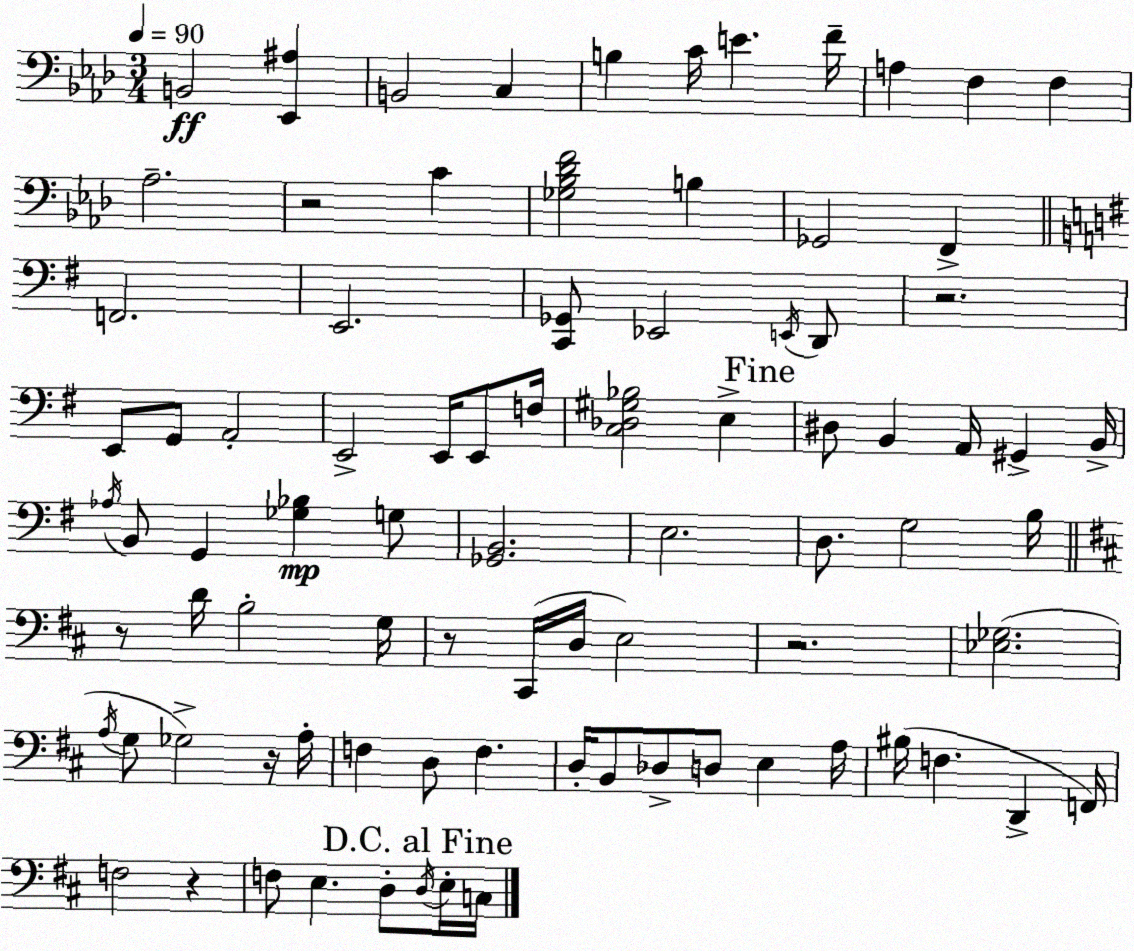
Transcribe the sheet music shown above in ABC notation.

X:1
T:
M:3/4
L:1/8
Q:1/4=90
K:Fm clef=bass
!ff!=B,,4 [E,,^A,]2 | =B,,4 C,2 | =B,2 C/2 =E3 !tenuto!F/2 | =A,2 F,2 F,2 |
!tenuto!A,6 | z4 C2 | [_G,B,DF]4 =B,2 | _G,,4 !accent!F,,2 ||
K:G clef=bass
=F,,6 | E,,6 | [C,,_G,,] _E,,4 {/=E,,/2} D,, | z6 |
E,, G,, .A,,4 | !accent!E,,4 E,,/2 E,, =F,/2 | [C,_D,^G,_B,]4 !accent!E,2 "^Fine"| ^D, B,,2 A,,/2 !accent!^G,,2 !accent!B,,/2 |
{/_A,/2} B,, G,,2 !mp![_G,_B,]2 =G, | [_G,,B,,]6 | E,6 | D,3/2 G,4 B,/2 ||
K:D clef=bass
z D/2 .B,4 G,/2 | z (C,,/2 D,/2 E,4) | z6 | ([_E,_G,]6 |
{/A,/2} G, !accent!_G,4) z/2 .A,/2 | =F,2 D, =F,3 | .D,/2 B,, !accent!_D, =D, E,2 A,/2 | (^B,/2 =F,3 !accent!D,,2 =F,,/2) |
=F,4 z2 | =F, E,3 .D, {/D,/2} .E,/2 =C,/2 "^D.C. al Fine"|]